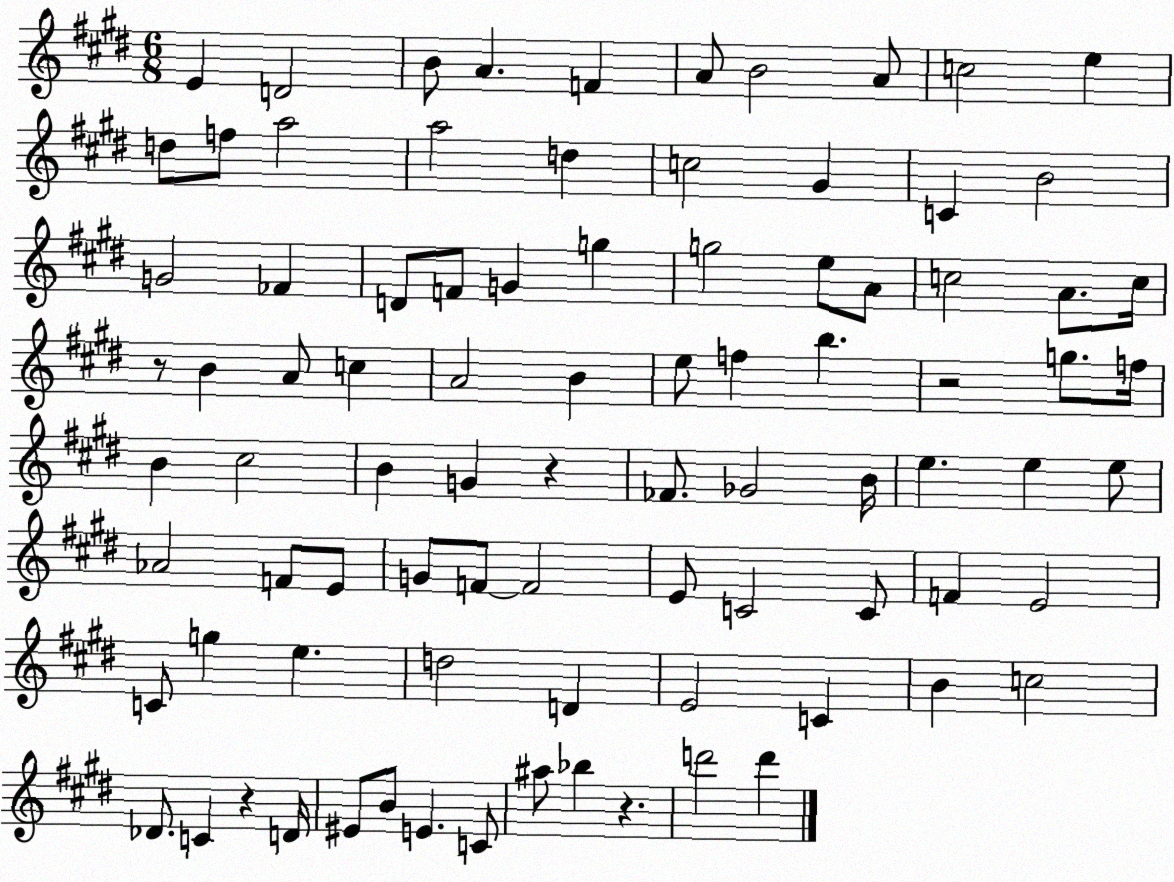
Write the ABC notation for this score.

X:1
T:
M:6/8
L:1/8
K:E
E2 =D4 | B A3 =F2 | A B4 A | =c4 e2 |
=d =f a4 | a4 =d2 | =c4 G2 | =C2 B4 |
=G4 _F2 | =D =F =G2 =g2 | =g4 e A | =c4 A3/2 =c/2 |
z B2 A =c2 | A4 B2 | e =f2 b3 | z4 =g3/2 =f/2 |
B2 c4 | B2 =G2 z2 | _F3/2 _G4 B/2 | e3 e2 e |
_A4 =F E | =G =F- =F4 | E =C4 =C | =F2 E4 |
=C =g2 e3 | =d4 =D2 | E4 =C2 | B2 =c4 |
_D3/2 =C2 z2 =D/2 | ^E B =E3 =C | ^a _b2 z3 | =d'4 =d'2 |]